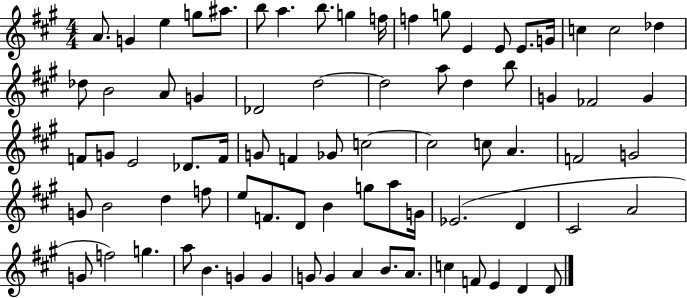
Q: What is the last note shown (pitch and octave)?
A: D4